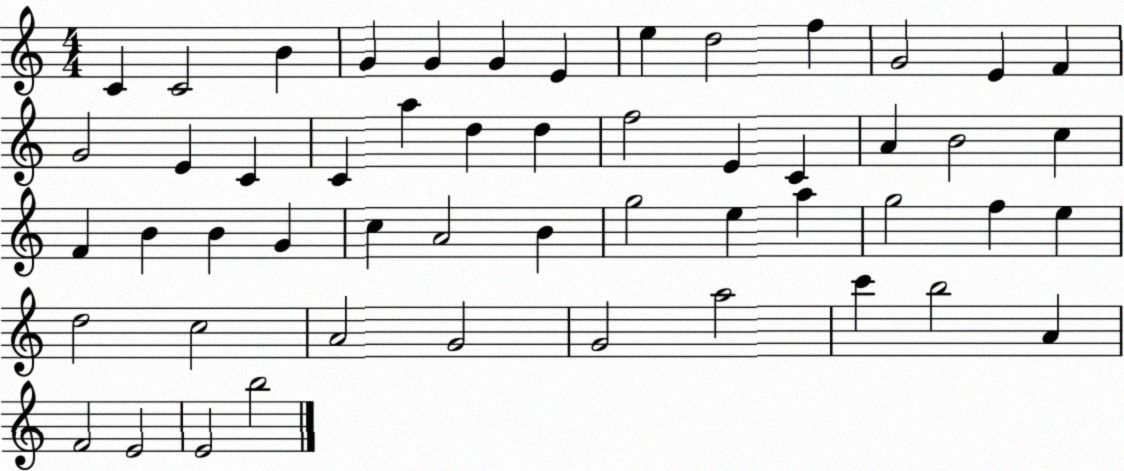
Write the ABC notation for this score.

X:1
T:
M:4/4
L:1/8
K:C
C2 C4 B2 | G2 G2 G2 E2 | e2 d4 f2 | G4 E2 F2 |
G4 E2 C2 | C2 a2 d2 d2 | f4 E2 C2 | A2 B4 c2 |
F2 B2 B2 G2 | c2 A4 B2 | g4 e2 a2 | g4 f2 e2 |
d4 c4 | A4 G4 | G4 a4 | c'2 b4 A2 |
F4 E4 | E4 b4 |]